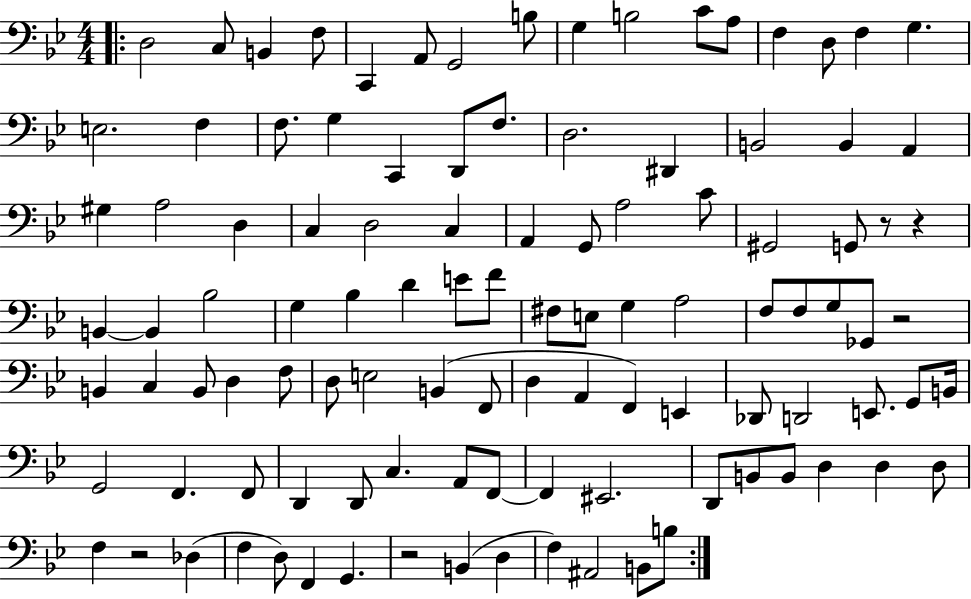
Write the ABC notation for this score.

X:1
T:
M:4/4
L:1/8
K:Bb clef=bass
|: D,4 C, =B,,2 F, | C,,2 A,, G,,4 =B, | G,2 =B,4 C A, | F,2 D, F,2 G,3 |
=E,6 F,2 | F,3/2 G,2 C,,2 D,, F,3/2 | D,6 ^D,,2 | =B,,4 =B,,2 A,,2 |
^G,2 A,4 D,2 | C,2 D,4 C,2 | A,,2 G,, A,4 C | ^G,,4 =G,, z z2 |
=B,,2- =B,,2 _B,4 | G,2 B,2 D2 =E F | ^F, =E, G,2 A,4 | F, F, G, _G,, z4 |
=B,,2 C,2 =B,, D,2 F, | D, =E,4 (=B,,2 F,, | D,2 A,,2 F,,2) =E,,2 | _D,, =D,,4 =E,,3/2 G,, =B,,/2 |
G,,4 F,,3 F,, | D,,2 D,, C,3 A,, F,,- | F,,2 ^E,,6 | D,, =B,, =B,, D,2 D,2 D, |
F,2 z4 (_D,2 | F,2 D,) F,,2 G,,3 | z4 (=B,,2 D,2 | F,2) ^A,,4 =B,, =B, :|